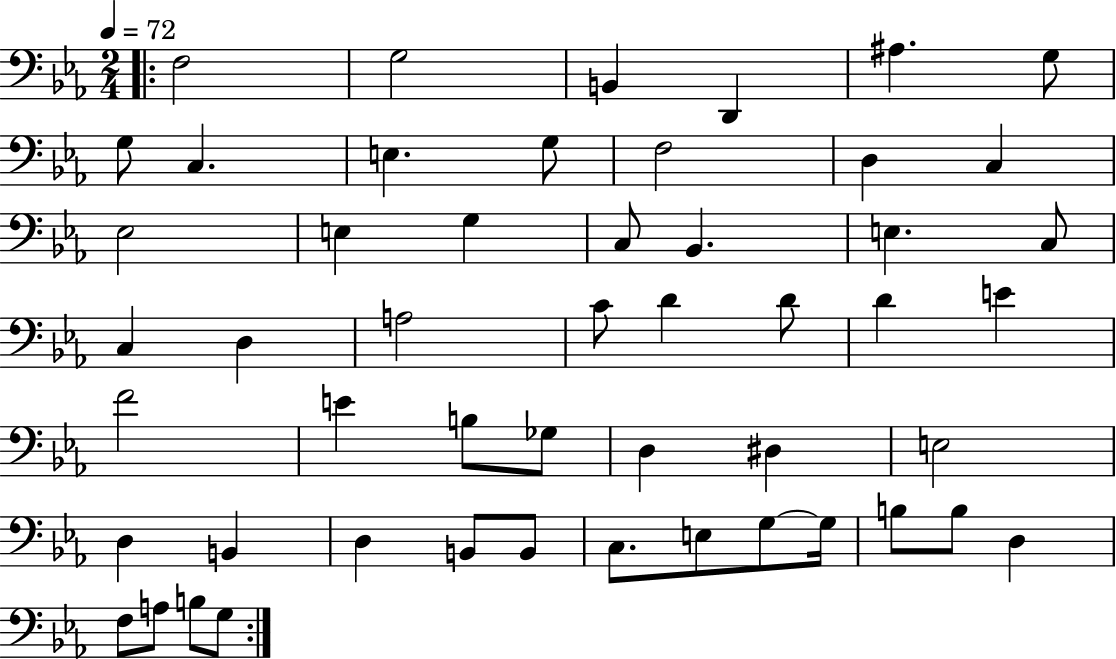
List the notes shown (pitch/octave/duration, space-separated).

F3/h G3/h B2/q D2/q A#3/q. G3/e G3/e C3/q. E3/q. G3/e F3/h D3/q C3/q Eb3/h E3/q G3/q C3/e Bb2/q. E3/q. C3/e C3/q D3/q A3/h C4/e D4/q D4/e D4/q E4/q F4/h E4/q B3/e Gb3/e D3/q D#3/q E3/h D3/q B2/q D3/q B2/e B2/e C3/e. E3/e G3/e G3/s B3/e B3/e D3/q F3/e A3/e B3/e G3/e